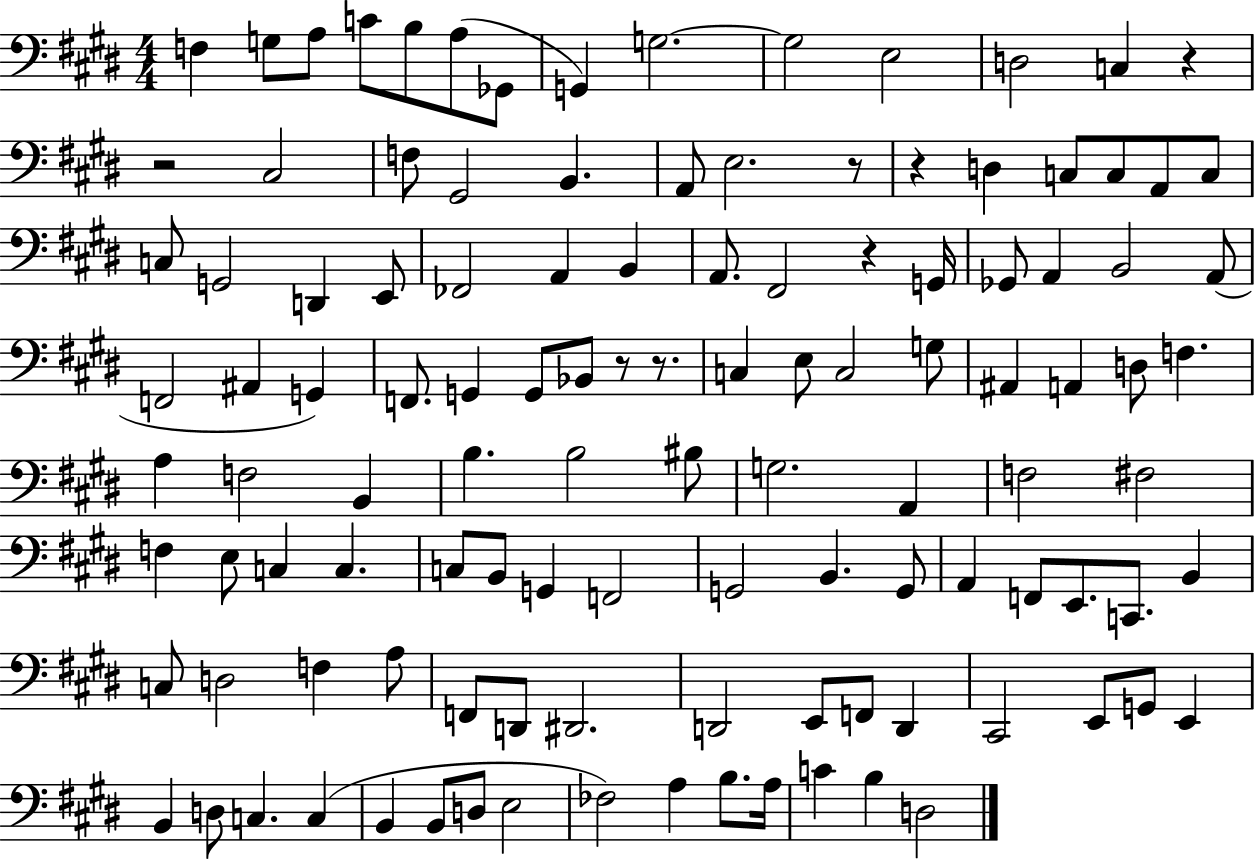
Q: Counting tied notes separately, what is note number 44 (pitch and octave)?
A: G2